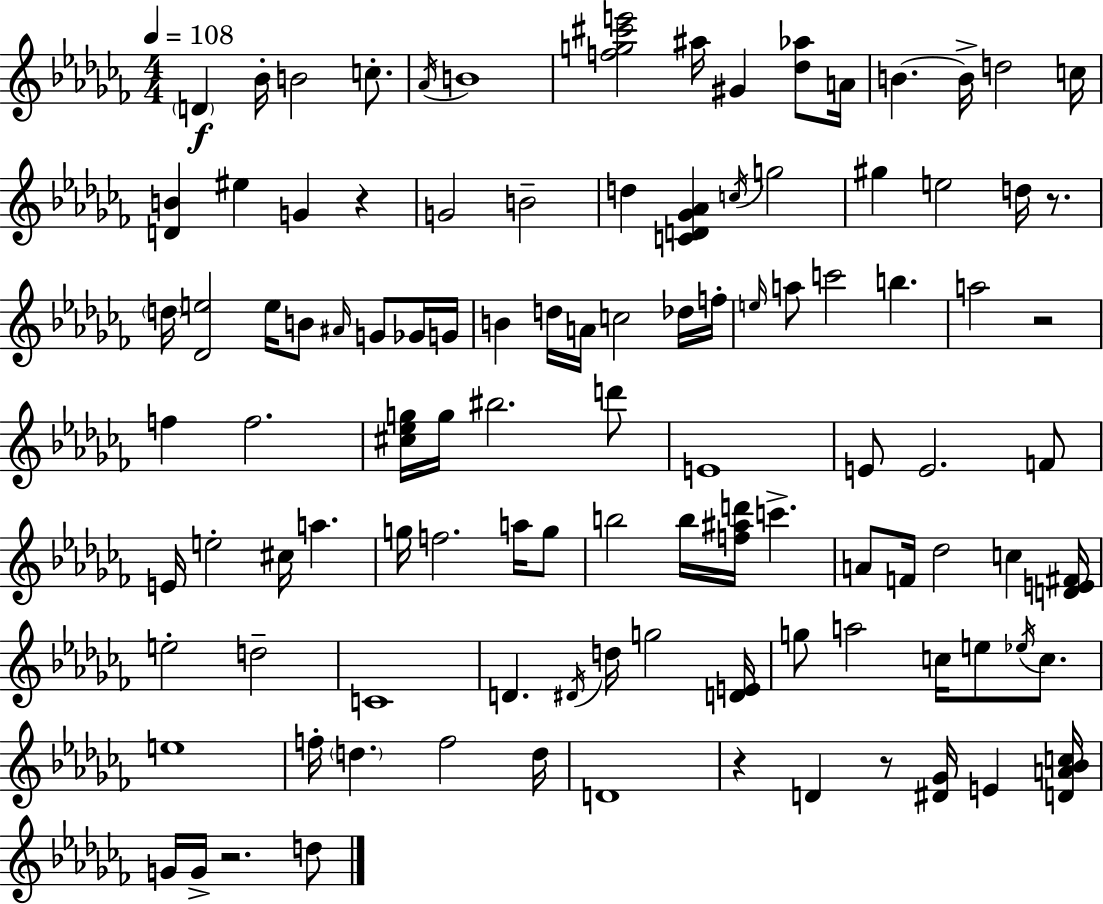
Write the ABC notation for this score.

X:1
T:
M:4/4
L:1/8
Q:1/4=108
K:Abm
!f!=D2 .B/2 =B4 .=c3/2 | {/A/2} =B8 | [=f=g^c'=e']4 ^a/2 ^G2 [d_a] =A/2 | =B3- !accent!=B/2 =d4 =c/2 |
[=D=B]2 ^e2 =G2 z2 | =G4 !tenuto!=B4 | =d2 [=C=DGA]2 {/=c/2} =g4 | ^g2 =e4 =d/2 z3/2 |
=d/2 [_D=e]4 =e/2 =B {^A/2} =G _G/2 =G/2 | =B2 =d/2 =A/2 =c4 _d/2 .=f/2 | {=e/2} =a =c'4 =b3 | =a4 z4 |
=f2 =f6 | [^ce=g]/2 =g/2 ^b6 =d' | =E8 | =E =E6 =F |
=E/2 .=e4 ^c/2 =a3 | =g/2 =f6 =a/2 =g | =b4 =b/2 [=f^a=d']/2 !accent!=c'3 | =A =F/2 d4 =c2 [=D=E^F]/2 |
.=e4 !tenuto!=d4 | =C8 | =D3 {/^D/2} =d/2 =g4 [=D=E]/2 | =g =a4 =c/2 =e {/_e/2} =c3/2 |
=e8 | .=f/2 =d3 =f4 =d/2 | =D8 | z2 =D2 z [^DG]/2 =E2 [=D=AB=c]/2 |
=G/2 !accent!=G/2 z6 =d |]